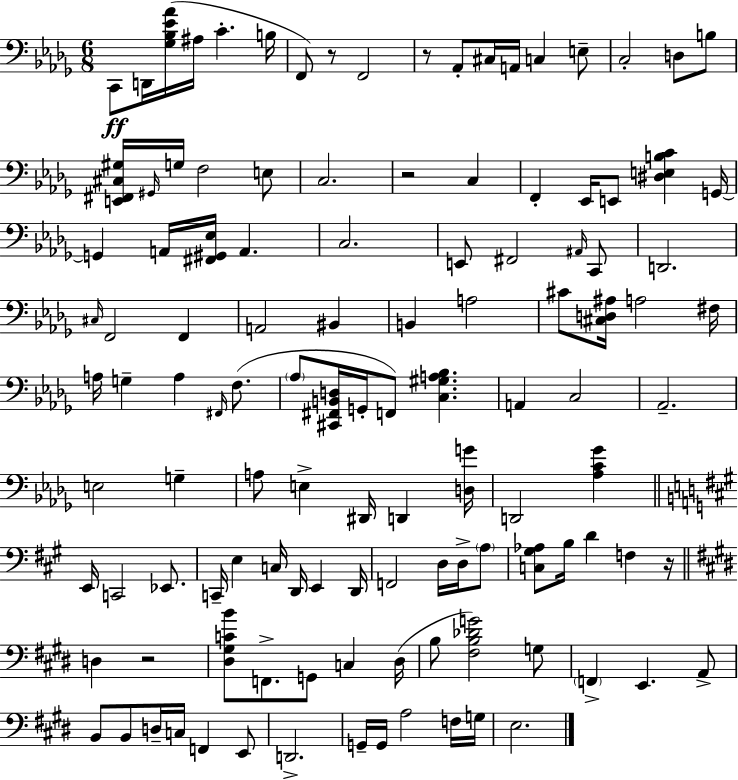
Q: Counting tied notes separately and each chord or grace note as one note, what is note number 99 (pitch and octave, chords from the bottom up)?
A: E2